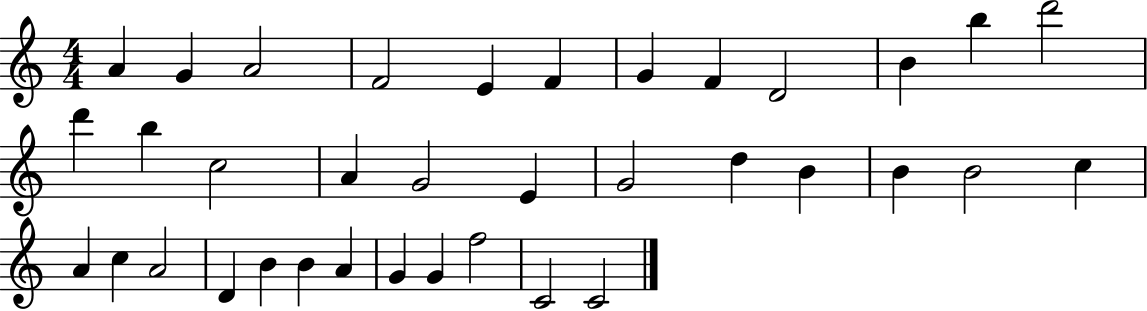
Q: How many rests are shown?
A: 0